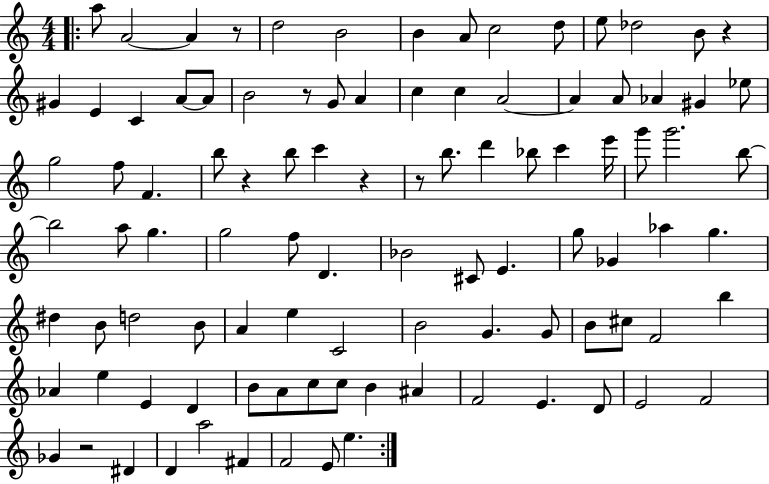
A5/e A4/h A4/q R/e D5/h B4/h B4/q A4/e C5/h D5/e E5/e Db5/h B4/e R/q G#4/q E4/q C4/q A4/e A4/e B4/h R/e G4/e A4/q C5/q C5/q A4/h A4/q A4/e Ab4/q G#4/q Eb5/e G5/h F5/e F4/q. B5/e R/q B5/e C6/q R/q R/e B5/e. D6/q Bb5/e C6/q E6/s G6/e G6/h. B5/e B5/h A5/e G5/q. G5/h F5/e D4/q. Bb4/h C#4/e E4/q. G5/e Gb4/q Ab5/q G5/q. D#5/q B4/e D5/h B4/e A4/q E5/q C4/h B4/h G4/q. G4/e B4/e C#5/e F4/h B5/q Ab4/q E5/q E4/q D4/q B4/e A4/e C5/e C5/e B4/q A#4/q F4/h E4/q. D4/e E4/h F4/h Gb4/q R/h D#4/q D4/q A5/h F#4/q F4/h E4/e E5/q.